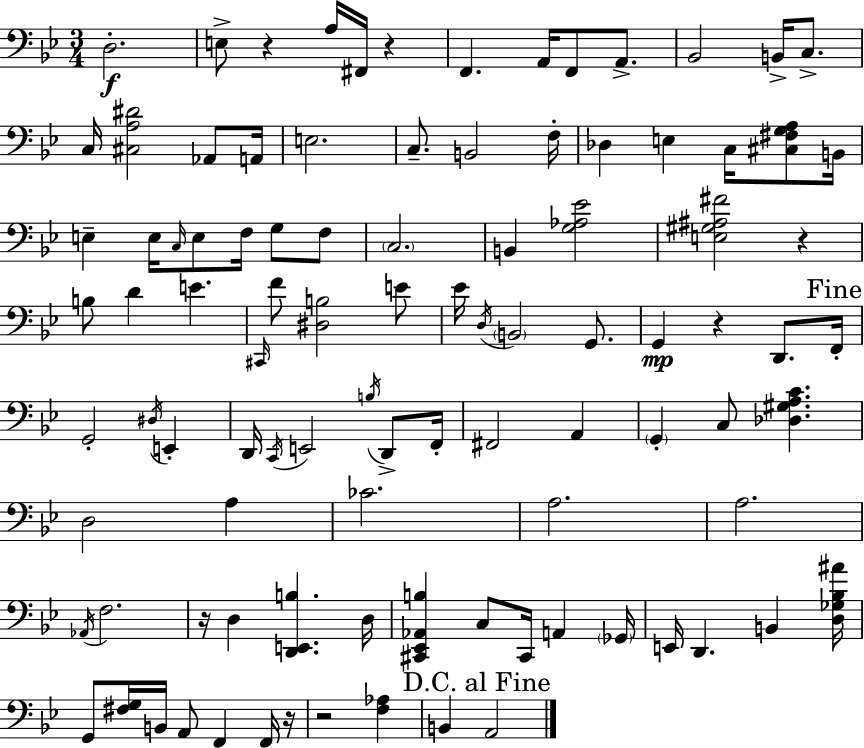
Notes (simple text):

D3/h. E3/e R/q A3/s F#2/s R/q F2/q. A2/s F2/e A2/e. Bb2/h B2/s C3/e. C3/s [C#3,A3,D#4]/h Ab2/e A2/s E3/h. C3/e. B2/h F3/s Db3/q E3/q C3/s [C#3,F#3,G3,A3]/e B2/s E3/q E3/s {C3/s} E3/e F3/s G3/e F3/e C3/h. B2/q [G3,Ab3,Eb4]/h [E3,G#3,A#3,F#4]/h R/q B3/e D4/q E4/q. {C#2/s} F4/e [D#3,B3]/h E4/e Eb4/s {D3/s} B2/h G2/e. G2/q R/q D2/e. F2/s G2/h {D#3/s} E2/q D2/s {C2/s} E2/h {B3/s} D2/e F2/s F#2/h A2/q G2/q C3/e [Db3,G#3,A3,C4]/q. D3/h A3/q Cb4/h. A3/h. A3/h. {Ab2/s} F3/h. R/s D3/q [D2,E2,B3]/q. D3/s [C#2,Eb2,Ab2,B3]/q C3/e C#2/s A2/q Gb2/s E2/s D2/q. B2/q [D3,Gb3,Bb3,A#4]/s G2/e [F#3,G3]/s B2/s A2/e F2/q F2/s R/s R/h [F3,Ab3]/q B2/q A2/h